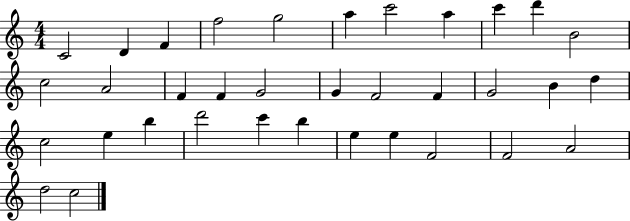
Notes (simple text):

C4/h D4/q F4/q F5/h G5/h A5/q C6/h A5/q C6/q D6/q B4/h C5/h A4/h F4/q F4/q G4/h G4/q F4/h F4/q G4/h B4/q D5/q C5/h E5/q B5/q D6/h C6/q B5/q E5/q E5/q F4/h F4/h A4/h D5/h C5/h